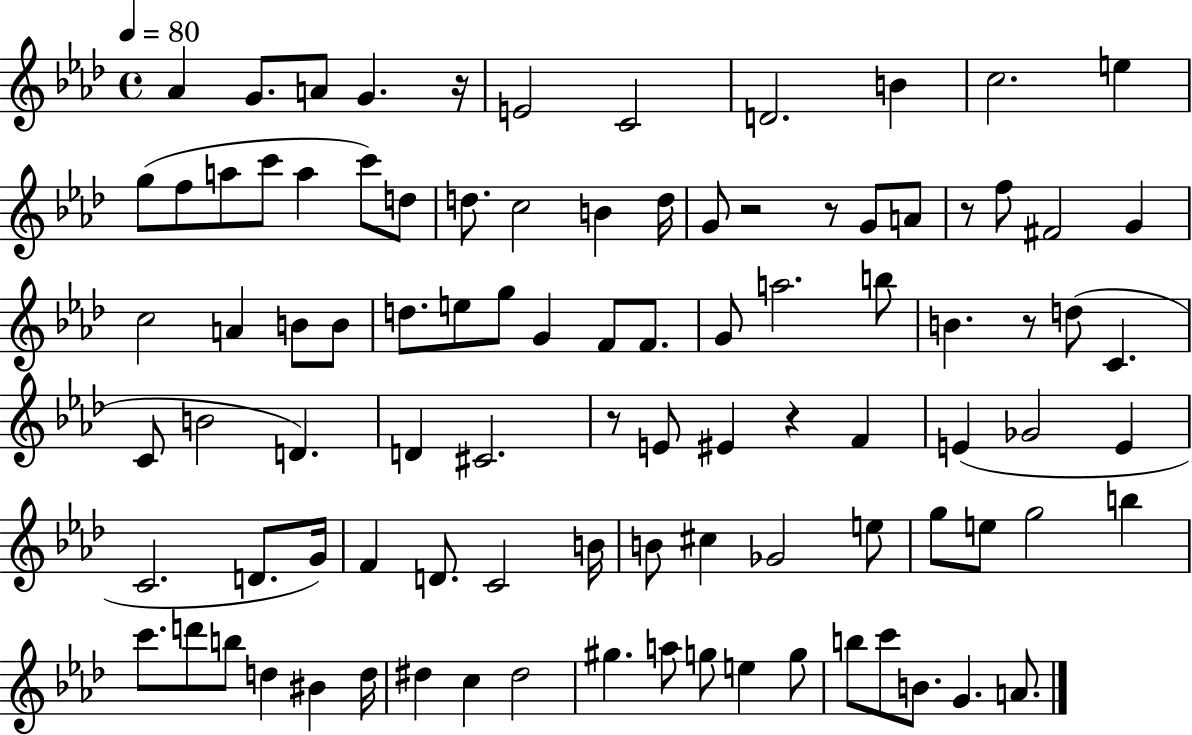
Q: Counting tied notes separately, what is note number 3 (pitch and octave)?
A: A4